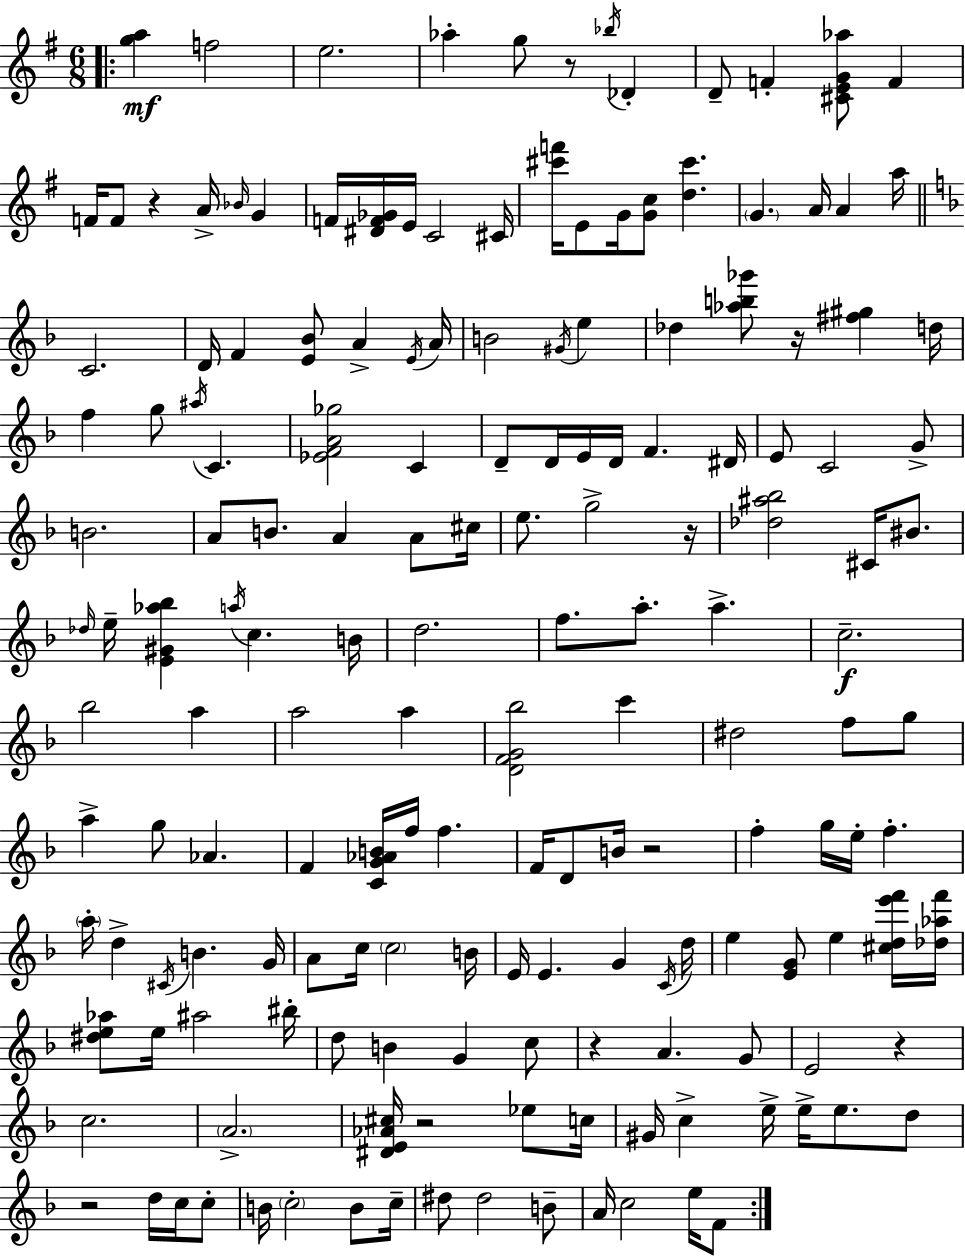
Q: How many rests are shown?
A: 9